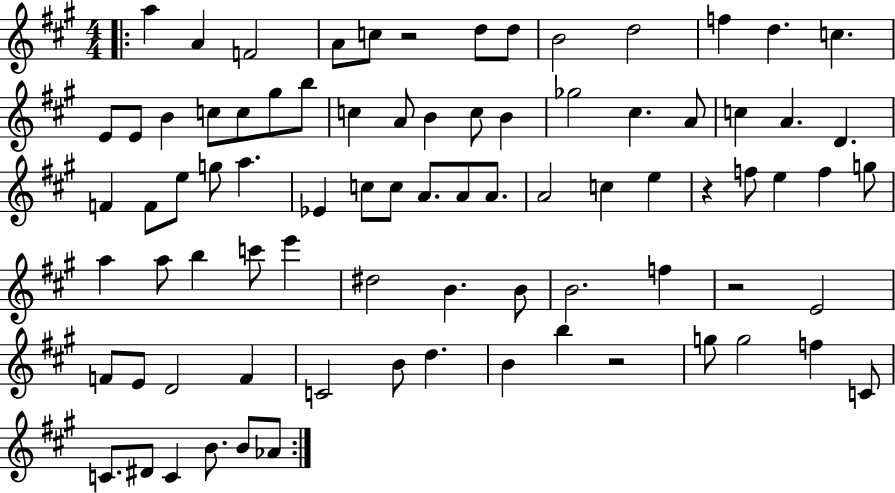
X:1
T:
M:4/4
L:1/8
K:A
|: a2 A2 =F4 | A =c z4 d d | B4 d4 | =f2 d3 =c3 |
E E B2 =c =c g b | =c2 A B2 =c B2 | _g4 c3 A | =c2 A3 D3 |
=F2 =F e =g a3 | _E2 =c =c A3/2 A A3/2 | A4 =c2 e2 | z2 =f e2 =f2 =g |
a2 a b2 =c' e'2 | ^d4 B3 B | B6 =f2 | z4 E4 |
=F E D4 =F2 | =C4 B d3 | B2 b2 z4 | =g =g4 =f2 =C |
=C3/2 ^D =C2 B3/2 B _A :|